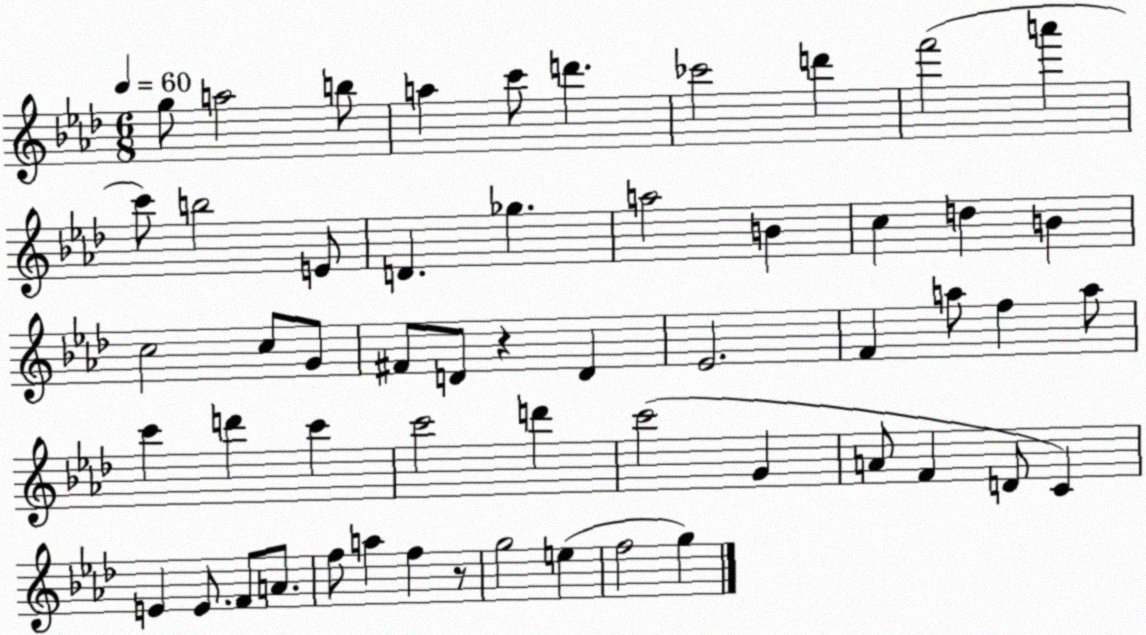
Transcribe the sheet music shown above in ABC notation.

X:1
T:
M:6/8
L:1/8
Q:1/4=60
K:Ab
g =a4 =b | =a2 c' =d'3 | _c'4 =d'2 | (f'4 =a'2 |
c') =b4 =E | =D3 _g3 | =a4 =B2 | c2 =d2 =B2 |
c4 c G | ^F =D z2 =D2 | E6 | F2 =a f2 =a |
c'2 =d'2 c'2 | c'4 =d'2 | (c'4 G2 | =A F2 =D C2) |
=E2 =E3/2 F =A3/2 | f =a2 f2 z | g4 (=e2 | f4 g2) |]